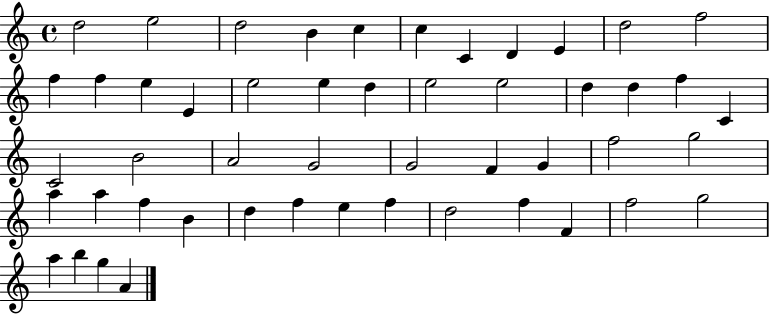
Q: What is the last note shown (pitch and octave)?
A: A4